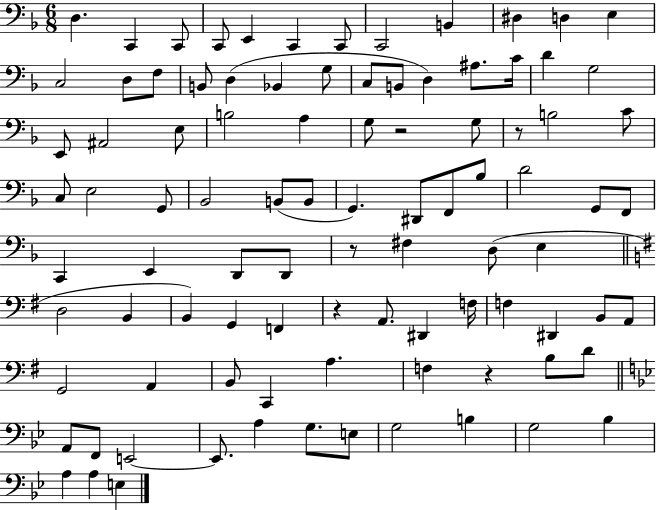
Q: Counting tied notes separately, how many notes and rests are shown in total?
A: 94